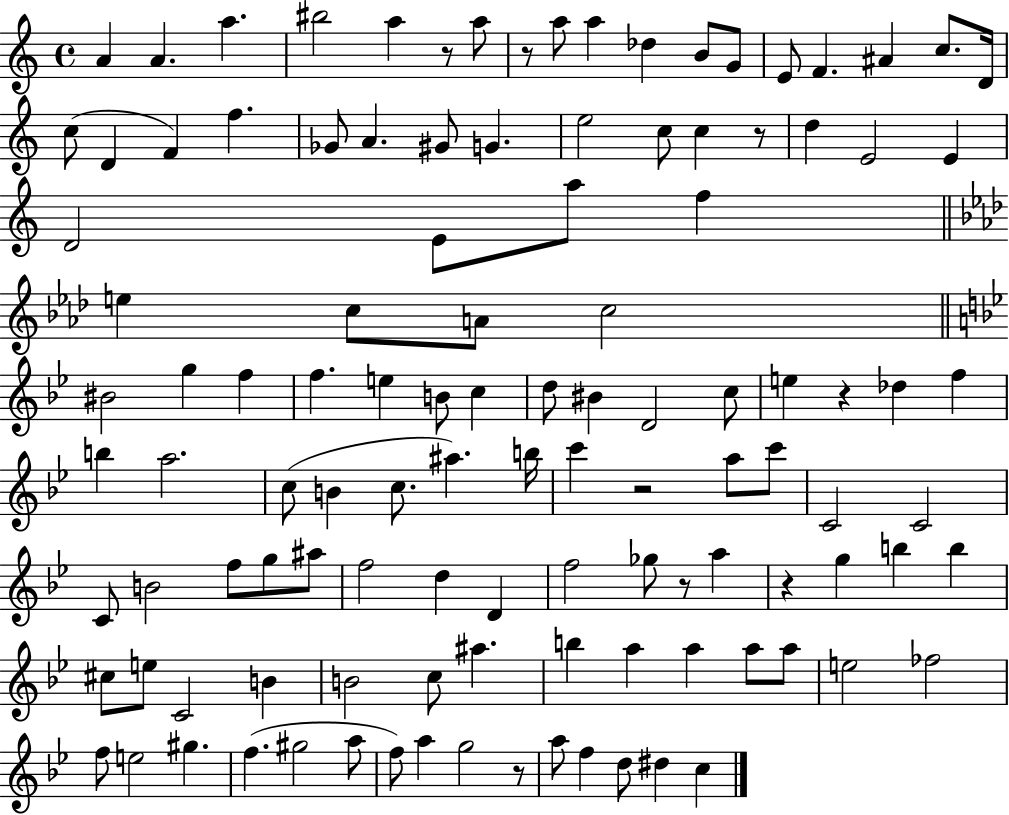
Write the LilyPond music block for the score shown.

{
  \clef treble
  \time 4/4
  \defaultTimeSignature
  \key c \major
  a'4 a'4. a''4. | bis''2 a''4 r8 a''8 | r8 a''8 a''4 des''4 b'8 g'8 | e'8 f'4. ais'4 c''8. d'16 | \break c''8( d'4 f'4) f''4. | ges'8 a'4. gis'8 g'4. | e''2 c''8 c''4 r8 | d''4 e'2 e'4 | \break d'2 e'8 a''8 f''4 | \bar "||" \break \key f \minor e''4 c''8 a'8 c''2 | \bar "||" \break \key bes \major bis'2 g''4 f''4 | f''4. e''4 b'8 c''4 | d''8 bis'4 d'2 c''8 | e''4 r4 des''4 f''4 | \break b''4 a''2. | c''8( b'4 c''8. ais''4.) b''16 | c'''4 r2 a''8 c'''8 | c'2 c'2 | \break c'8 b'2 f''8 g''8 ais''8 | f''2 d''4 d'4 | f''2 ges''8 r8 a''4 | r4 g''4 b''4 b''4 | \break cis''8 e''8 c'2 b'4 | b'2 c''8 ais''4. | b''4 a''4 a''4 a''8 a''8 | e''2 fes''2 | \break f''8 e''2 gis''4. | f''4.( gis''2 a''8 | f''8) a''4 g''2 r8 | a''8 f''4 d''8 dis''4 c''4 | \break \bar "|."
}